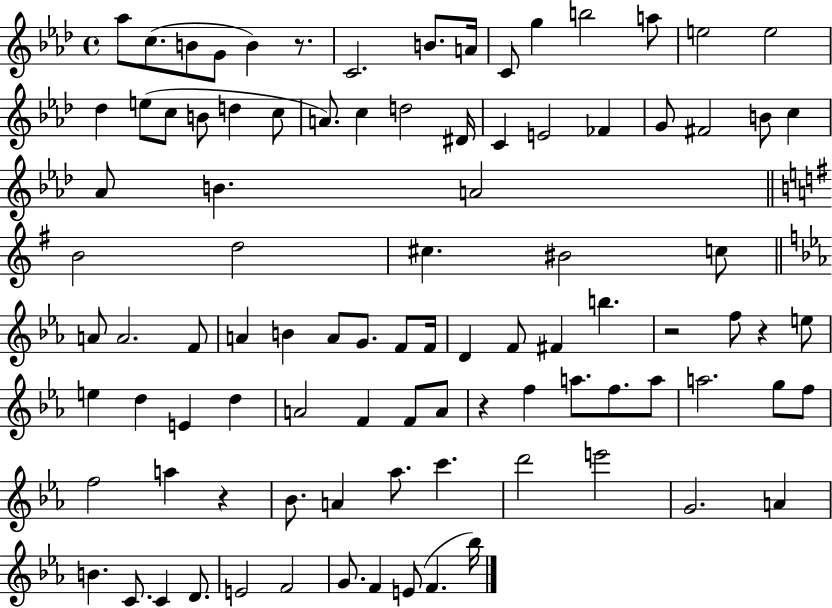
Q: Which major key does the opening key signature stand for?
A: Ab major